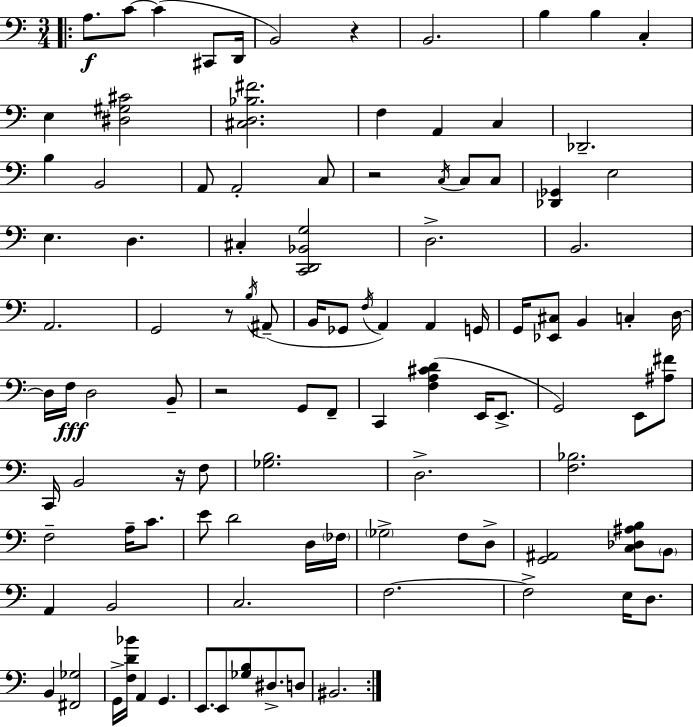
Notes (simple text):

A3/e. C4/e C4/q C#2/e D2/s B2/h R/q B2/h. B3/q B3/q C3/q E3/q [D#3,G#3,C#4]/h [C#3,D3,Bb3,F#4]/h. F3/q A2/q C3/q Db2/h. B3/q B2/h A2/e A2/h C3/e R/h {C3/s} C3/e C3/e [Db2,Gb2]/q E3/h E3/q. D3/q. C#3/q [C2,D2,Bb2,G3]/h D3/h. B2/h. A2/h. G2/h R/e {B3/s} A#2/e B2/s Gb2/e {F3/s} A2/q A2/q G2/s G2/s [Eb2,C#3]/e B2/q C3/q D3/s D3/s F3/s D3/h B2/e R/h G2/e F2/e C2/q [F3,A3,C#4,D4]/q E2/s E2/e. G2/h E2/e [A#3,F#4]/e C2/s B2/h R/s F3/e [Gb3,B3]/h. D3/h. [F3,Bb3]/h. F3/h A3/s C4/e. E4/e D4/h D3/s Fb3/s Gb3/h F3/e D3/e [G2,A#2]/h [C3,Db3,A#3,B3]/e B2/e A2/q B2/h C3/h. F3/h. F3/h E3/s D3/e. B2/q [F#2,Gb3]/h G2/s [F3,D4,Bb4]/s A2/q G2/q. E2/e. E2/e [Gb3,B3]/e D#3/e. D3/e B#2/h.